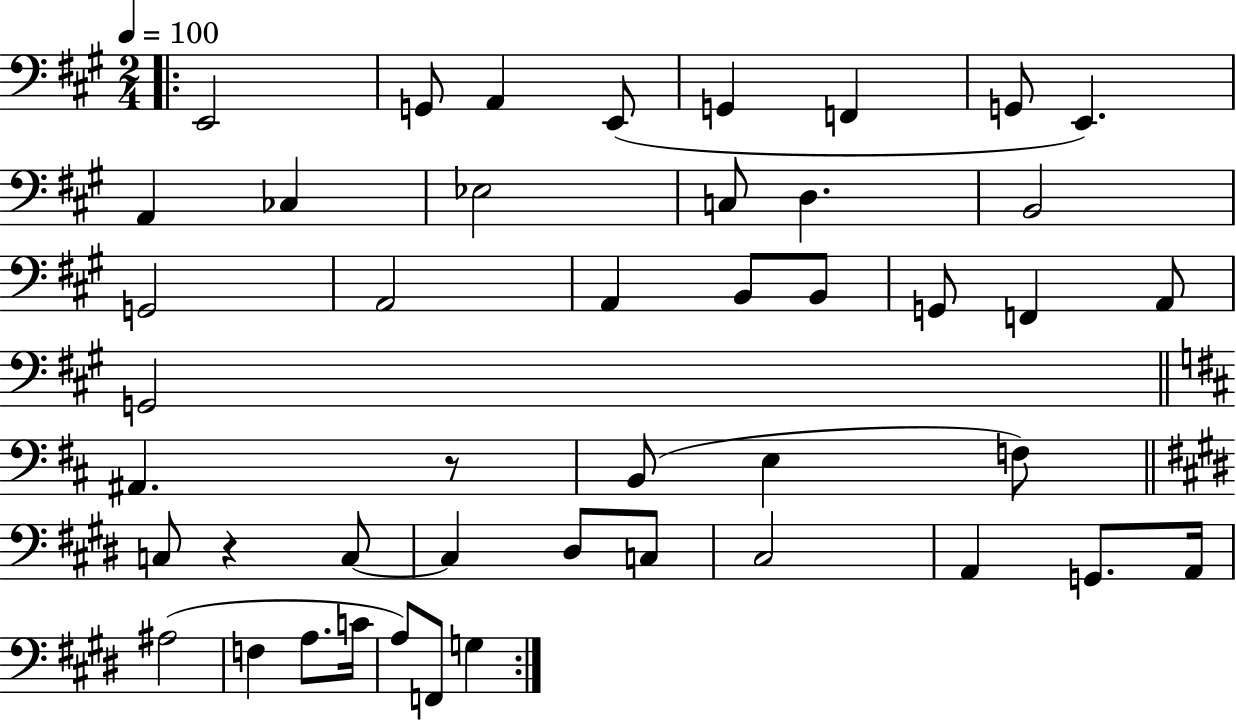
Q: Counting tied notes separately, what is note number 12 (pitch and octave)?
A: C3